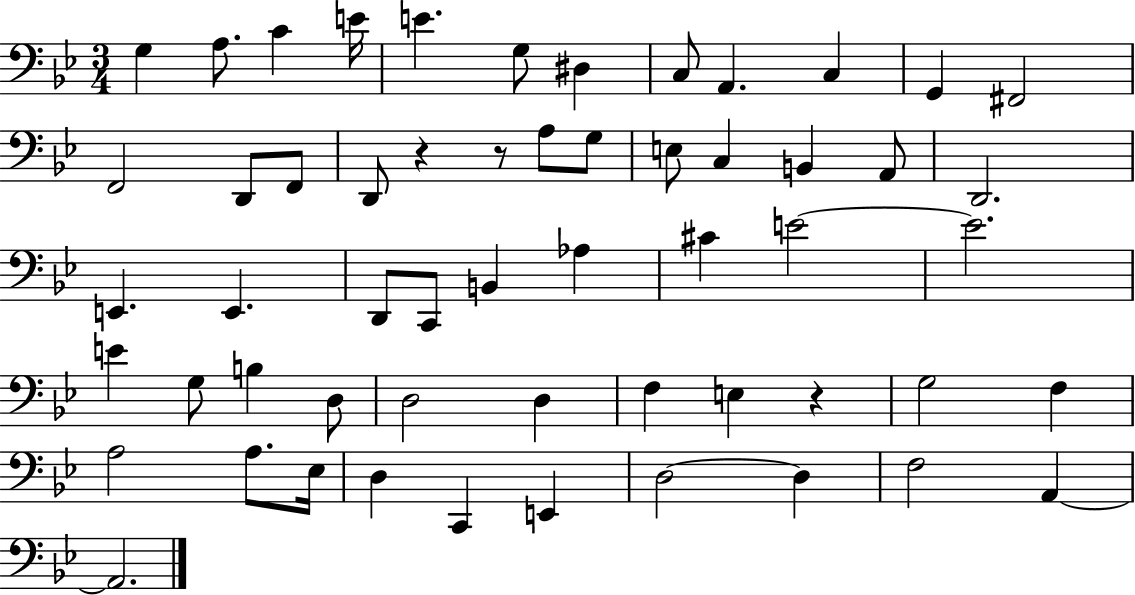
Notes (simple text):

G3/q A3/e. C4/q E4/s E4/q. G3/e D#3/q C3/e A2/q. C3/q G2/q F#2/h F2/h D2/e F2/e D2/e R/q R/e A3/e G3/e E3/e C3/q B2/q A2/e D2/h. E2/q. E2/q. D2/e C2/e B2/q Ab3/q C#4/q E4/h E4/h. E4/q G3/e B3/q D3/e D3/h D3/q F3/q E3/q R/q G3/h F3/q A3/h A3/e. Eb3/s D3/q C2/q E2/q D3/h D3/q F3/h A2/q A2/h.